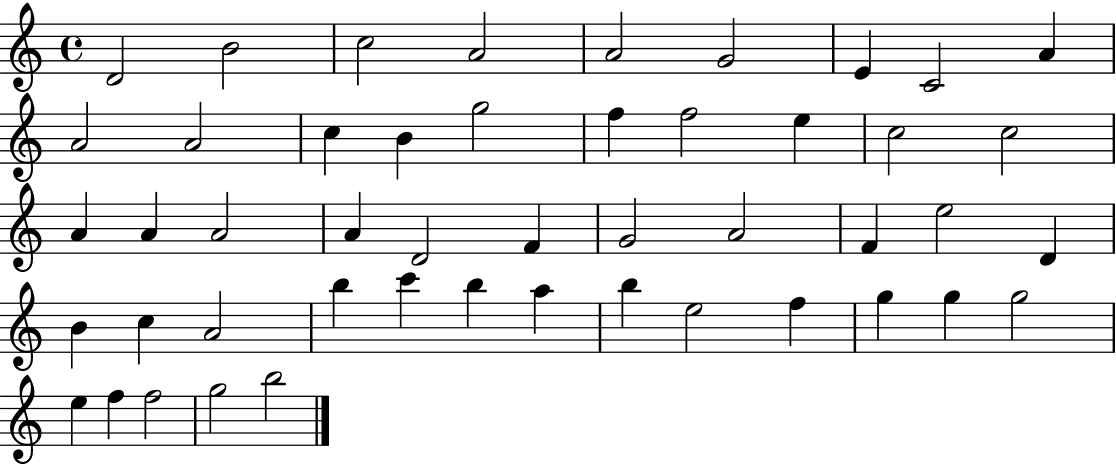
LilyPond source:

{
  \clef treble
  \time 4/4
  \defaultTimeSignature
  \key c \major
  d'2 b'2 | c''2 a'2 | a'2 g'2 | e'4 c'2 a'4 | \break a'2 a'2 | c''4 b'4 g''2 | f''4 f''2 e''4 | c''2 c''2 | \break a'4 a'4 a'2 | a'4 d'2 f'4 | g'2 a'2 | f'4 e''2 d'4 | \break b'4 c''4 a'2 | b''4 c'''4 b''4 a''4 | b''4 e''2 f''4 | g''4 g''4 g''2 | \break e''4 f''4 f''2 | g''2 b''2 | \bar "|."
}